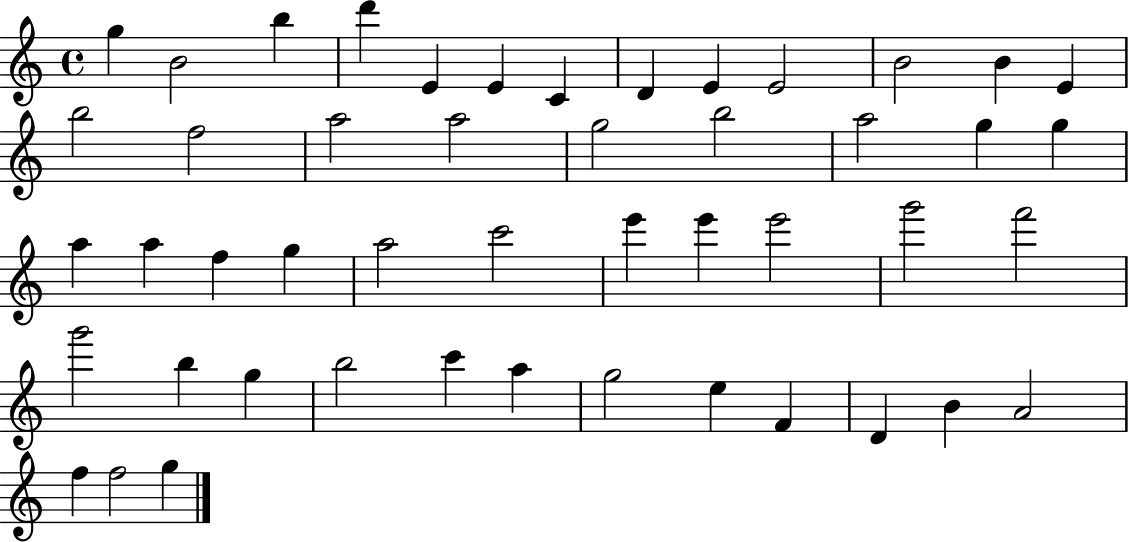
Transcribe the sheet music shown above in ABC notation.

X:1
T:
M:C
L:1/8
K:C
g2 B4 b2 | d'2 E2 E2 C2 | D2 E2 E4 | B4 B2 E2 |
b4 f4 | a4 a4 | g4 b4 | a4 g2 g2 |
a2 a2 f2 g2 | a4 c'4 | e'2 e'2 e'4 | g'4 f'4 |
g'4 b2 g2 | b4 c'2 a2 | g4 e2 F2 | D2 B2 A4 |
f2 f4 g2 |]